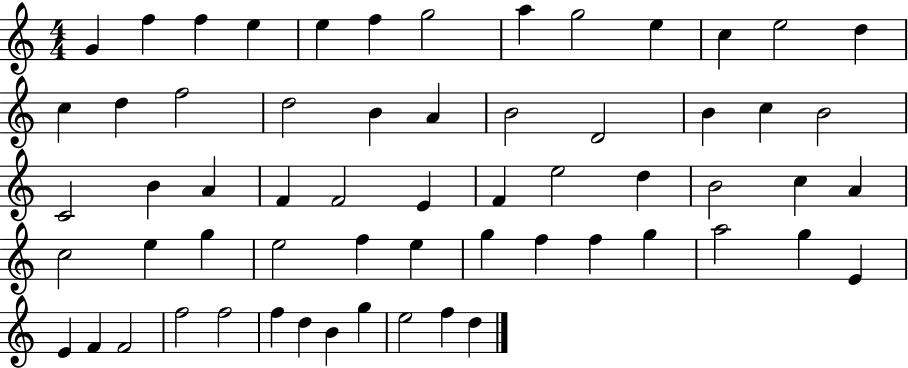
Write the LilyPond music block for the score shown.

{
  \clef treble
  \numericTimeSignature
  \time 4/4
  \key c \major
  g'4 f''4 f''4 e''4 | e''4 f''4 g''2 | a''4 g''2 e''4 | c''4 e''2 d''4 | \break c''4 d''4 f''2 | d''2 b'4 a'4 | b'2 d'2 | b'4 c''4 b'2 | \break c'2 b'4 a'4 | f'4 f'2 e'4 | f'4 e''2 d''4 | b'2 c''4 a'4 | \break c''2 e''4 g''4 | e''2 f''4 e''4 | g''4 f''4 f''4 g''4 | a''2 g''4 e'4 | \break e'4 f'4 f'2 | f''2 f''2 | f''4 d''4 b'4 g''4 | e''2 f''4 d''4 | \break \bar "|."
}